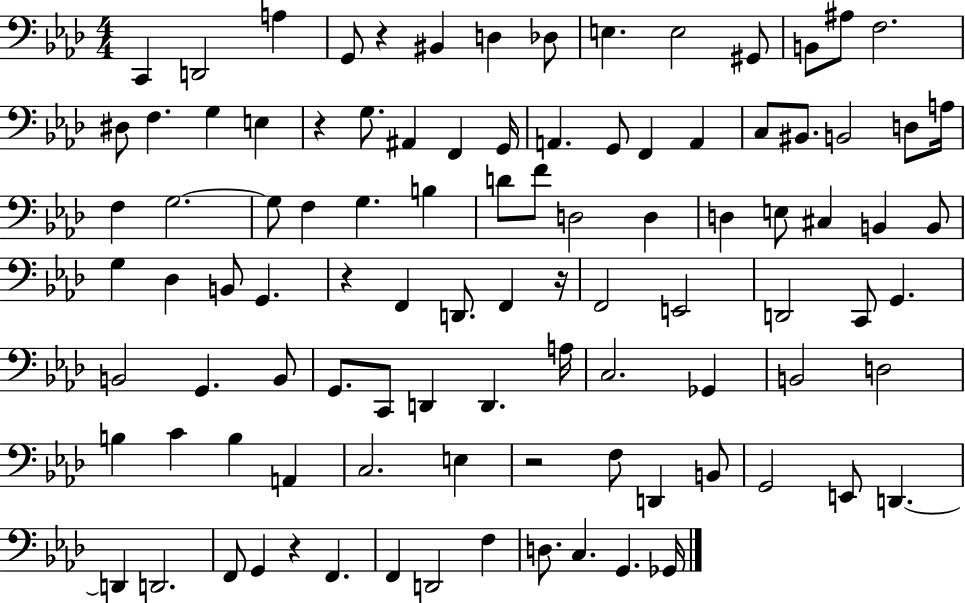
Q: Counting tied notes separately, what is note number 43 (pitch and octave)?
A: C#3